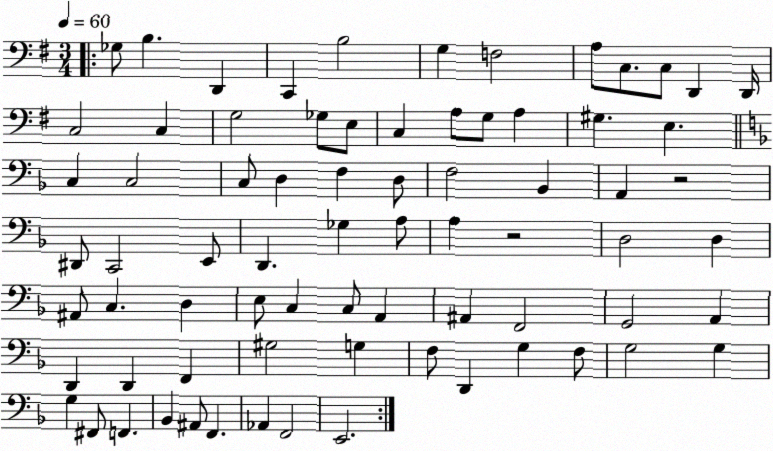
X:1
T:
M:3/4
L:1/8
Q:1/4=60
K:G clef=bass
|: _G, B,3 D,,2 | C,,2 B,4 | G,2 =F,4 | A, C,3/2 C, D,,2 D,,/2 |
C,4 C,2 | G,4 _G, E, | C,2 A, G, A,2 | ^G,3 E,3 ||
K:Dm clef=bass
C,2 C,4 | C, D,2 F,2 D, | F,4 B,,2 | A,,2 z4 |
^D,, C,,4 E,, | D,,3 _G,2 A, | A,2 z4 | D,4 D,2 |
^A,, C,3 D,2 | E, C,2 C, A,,2 | ^A,,2 F,,4 | G,,4 A,,2 |
D,,2 D,,2 F,,2 | ^G,4 =G,2 | F, D,,2 G,2 F, | G,4 G,2 |
G,2 ^F,, =F,,3 | B,,2 ^A,, F,,3 | _A,,2 F,,4 | E,,6 :|